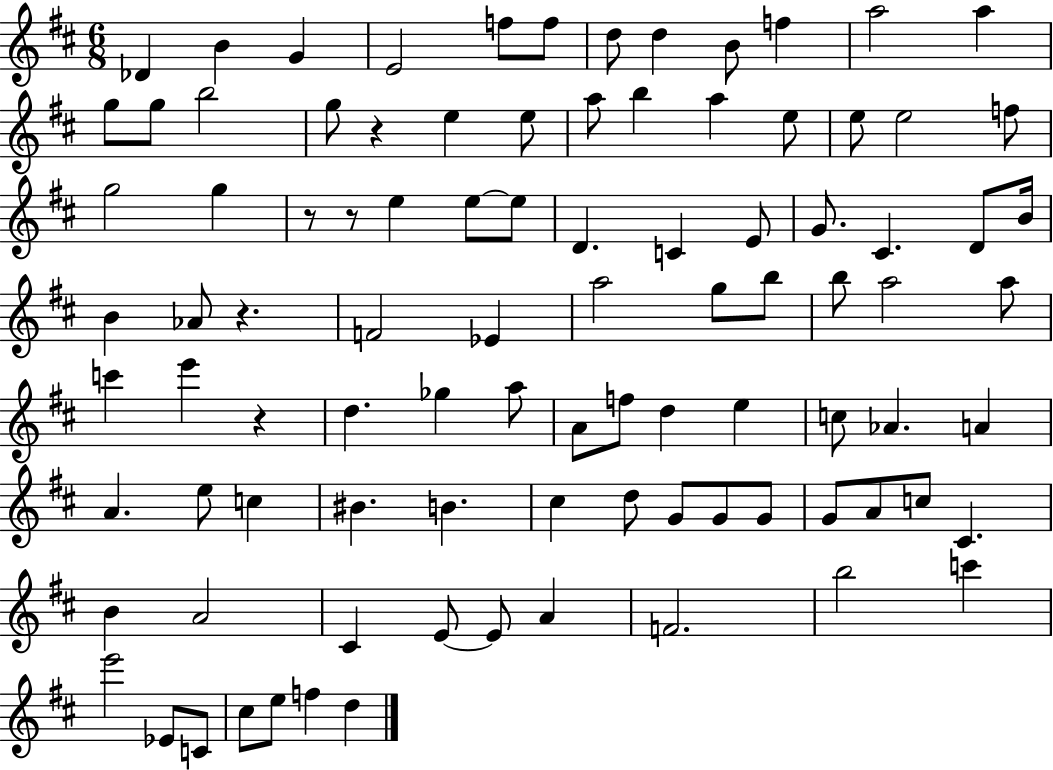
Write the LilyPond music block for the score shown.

{
  \clef treble
  \numericTimeSignature
  \time 6/8
  \key d \major
  des'4 b'4 g'4 | e'2 f''8 f''8 | d''8 d''4 b'8 f''4 | a''2 a''4 | \break g''8 g''8 b''2 | g''8 r4 e''4 e''8 | a''8 b''4 a''4 e''8 | e''8 e''2 f''8 | \break g''2 g''4 | r8 r8 e''4 e''8~ e''8 | d'4. c'4 e'8 | g'8. cis'4. d'8 b'16 | \break b'4 aes'8 r4. | f'2 ees'4 | a''2 g''8 b''8 | b''8 a''2 a''8 | \break c'''4 e'''4 r4 | d''4. ges''4 a''8 | a'8 f''8 d''4 e''4 | c''8 aes'4. a'4 | \break a'4. e''8 c''4 | bis'4. b'4. | cis''4 d''8 g'8 g'8 g'8 | g'8 a'8 c''8 cis'4. | \break b'4 a'2 | cis'4 e'8~ e'8 a'4 | f'2. | b''2 c'''4 | \break e'''2 ees'8 c'8 | cis''8 e''8 f''4 d''4 | \bar "|."
}